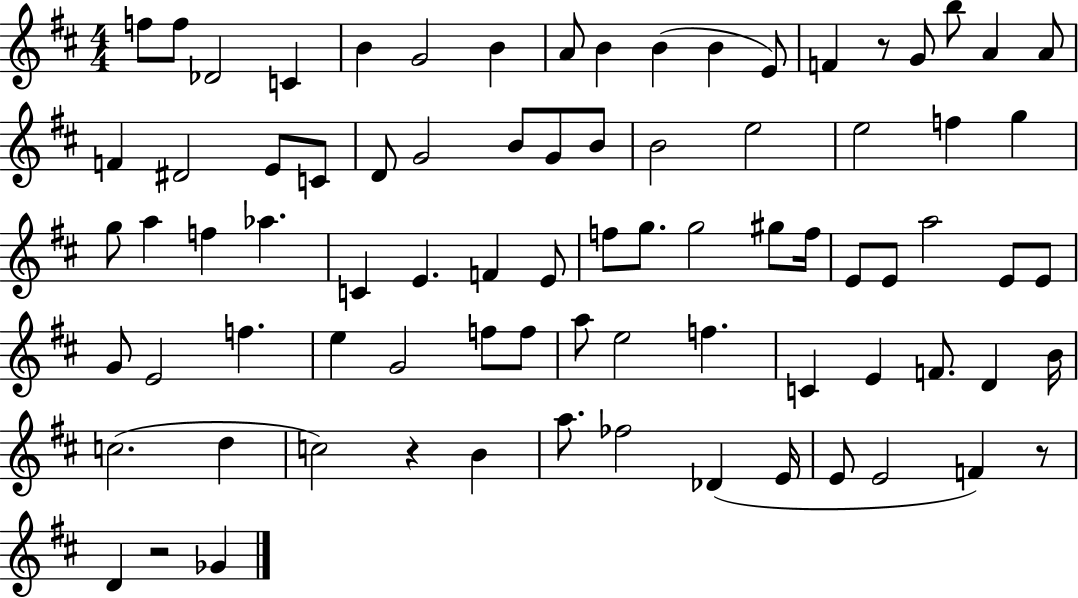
F5/e F5/e Db4/h C4/q B4/q G4/h B4/q A4/e B4/q B4/q B4/q E4/e F4/q R/e G4/e B5/e A4/q A4/e F4/q D#4/h E4/e C4/e D4/e G4/h B4/e G4/e B4/e B4/h E5/h E5/h F5/q G5/q G5/e A5/q F5/q Ab5/q. C4/q E4/q. F4/q E4/e F5/e G5/e. G5/h G#5/e F5/s E4/e E4/e A5/h E4/e E4/e G4/e E4/h F5/q. E5/q G4/h F5/e F5/e A5/e E5/h F5/q. C4/q E4/q F4/e. D4/q B4/s C5/h. D5/q C5/h R/q B4/q A5/e. Fb5/h Db4/q E4/s E4/e E4/h F4/q R/e D4/q R/h Gb4/q